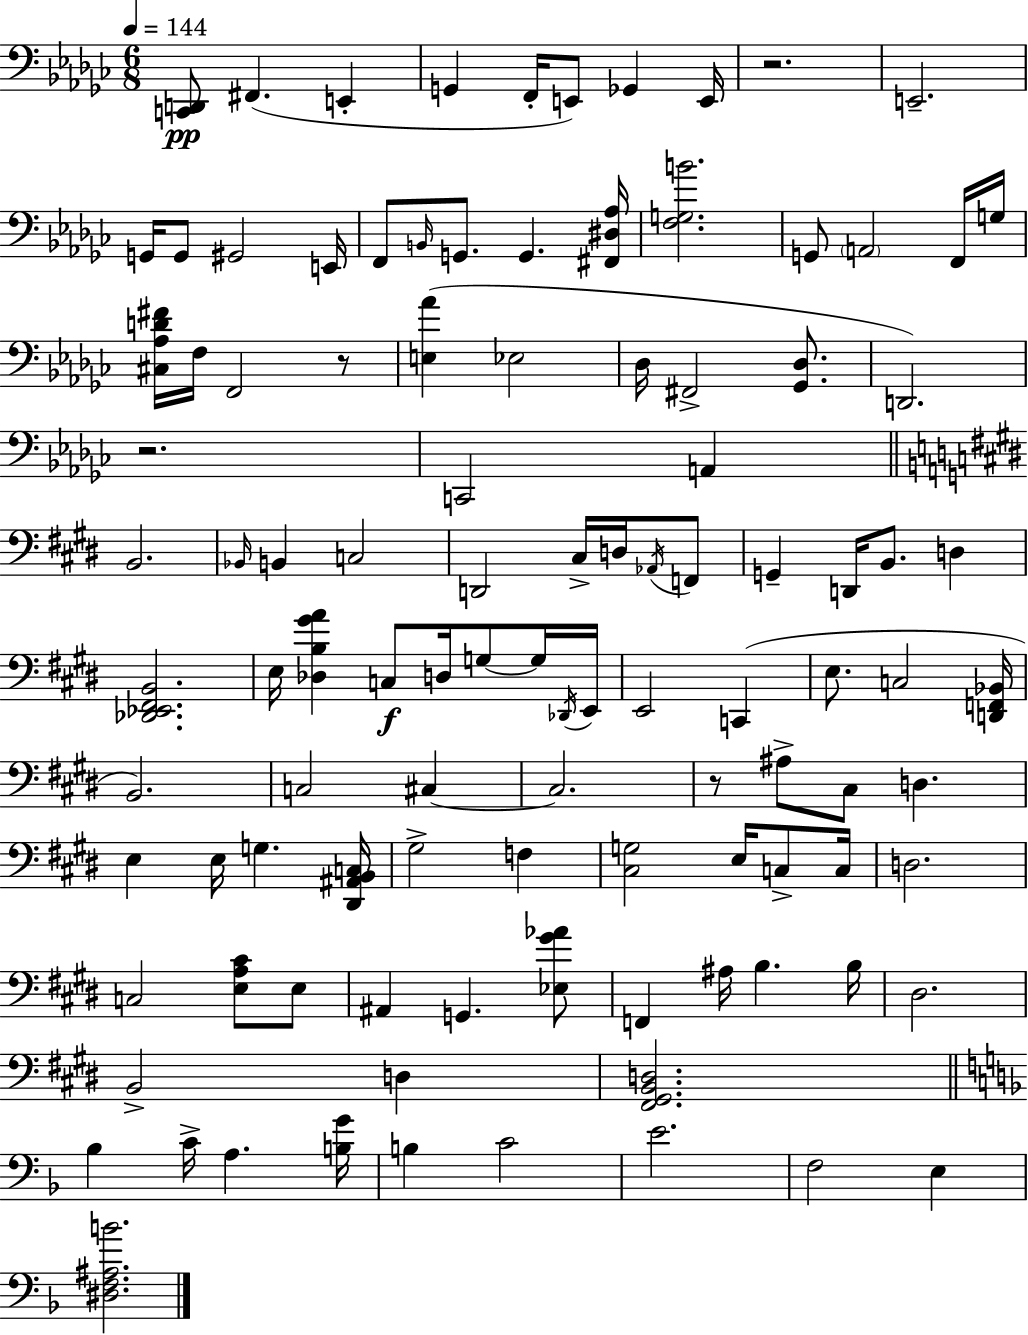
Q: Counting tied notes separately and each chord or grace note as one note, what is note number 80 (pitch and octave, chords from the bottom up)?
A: C3